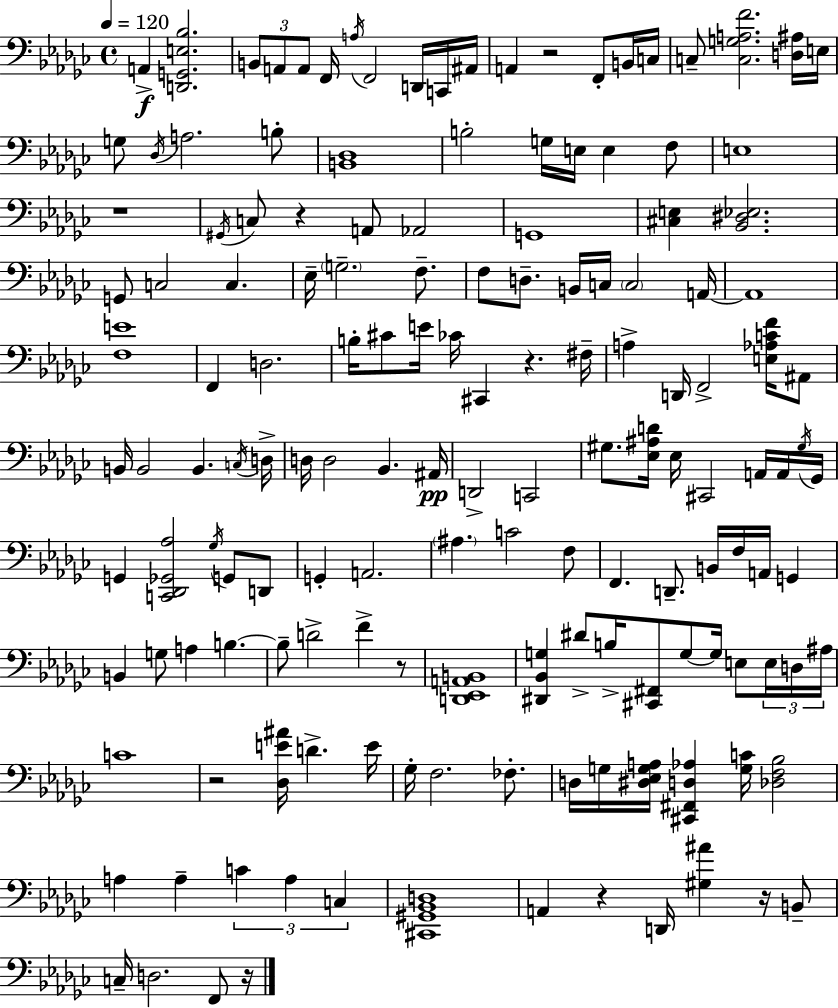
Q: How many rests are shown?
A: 9